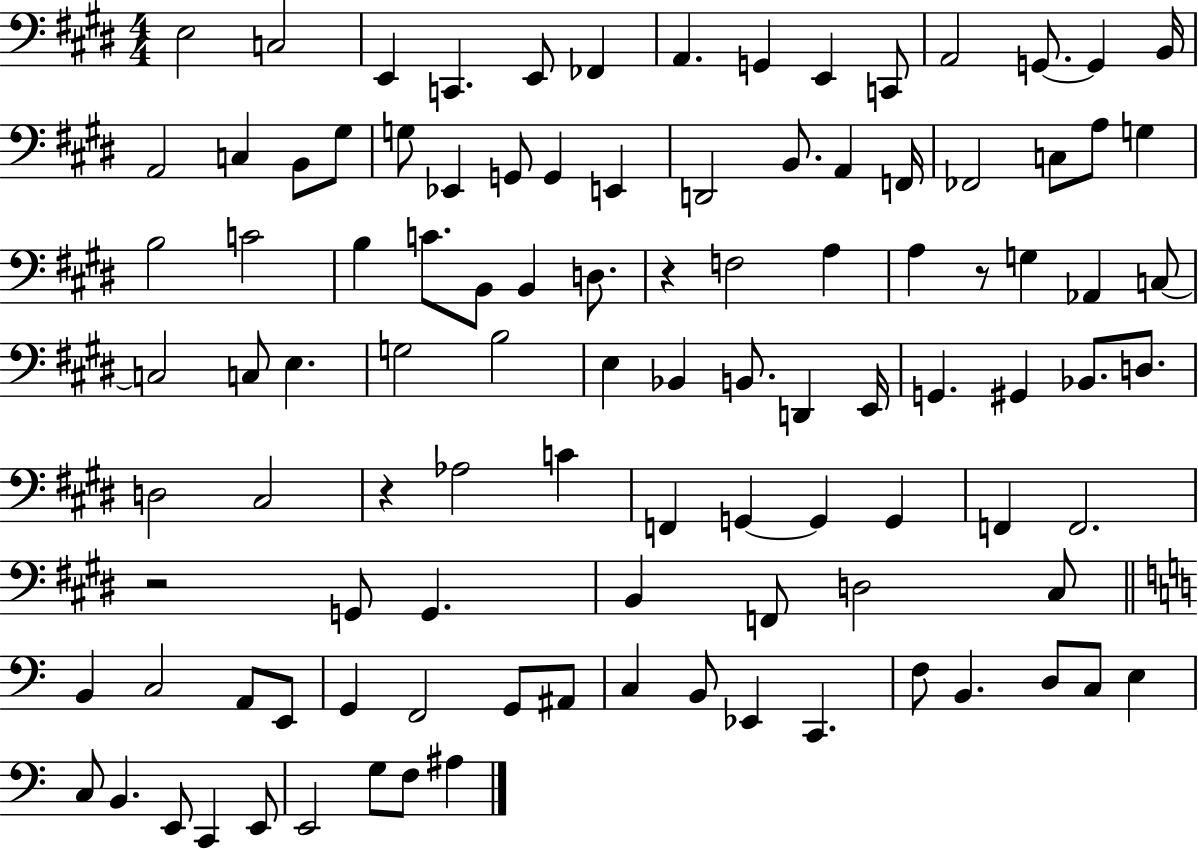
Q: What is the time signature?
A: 4/4